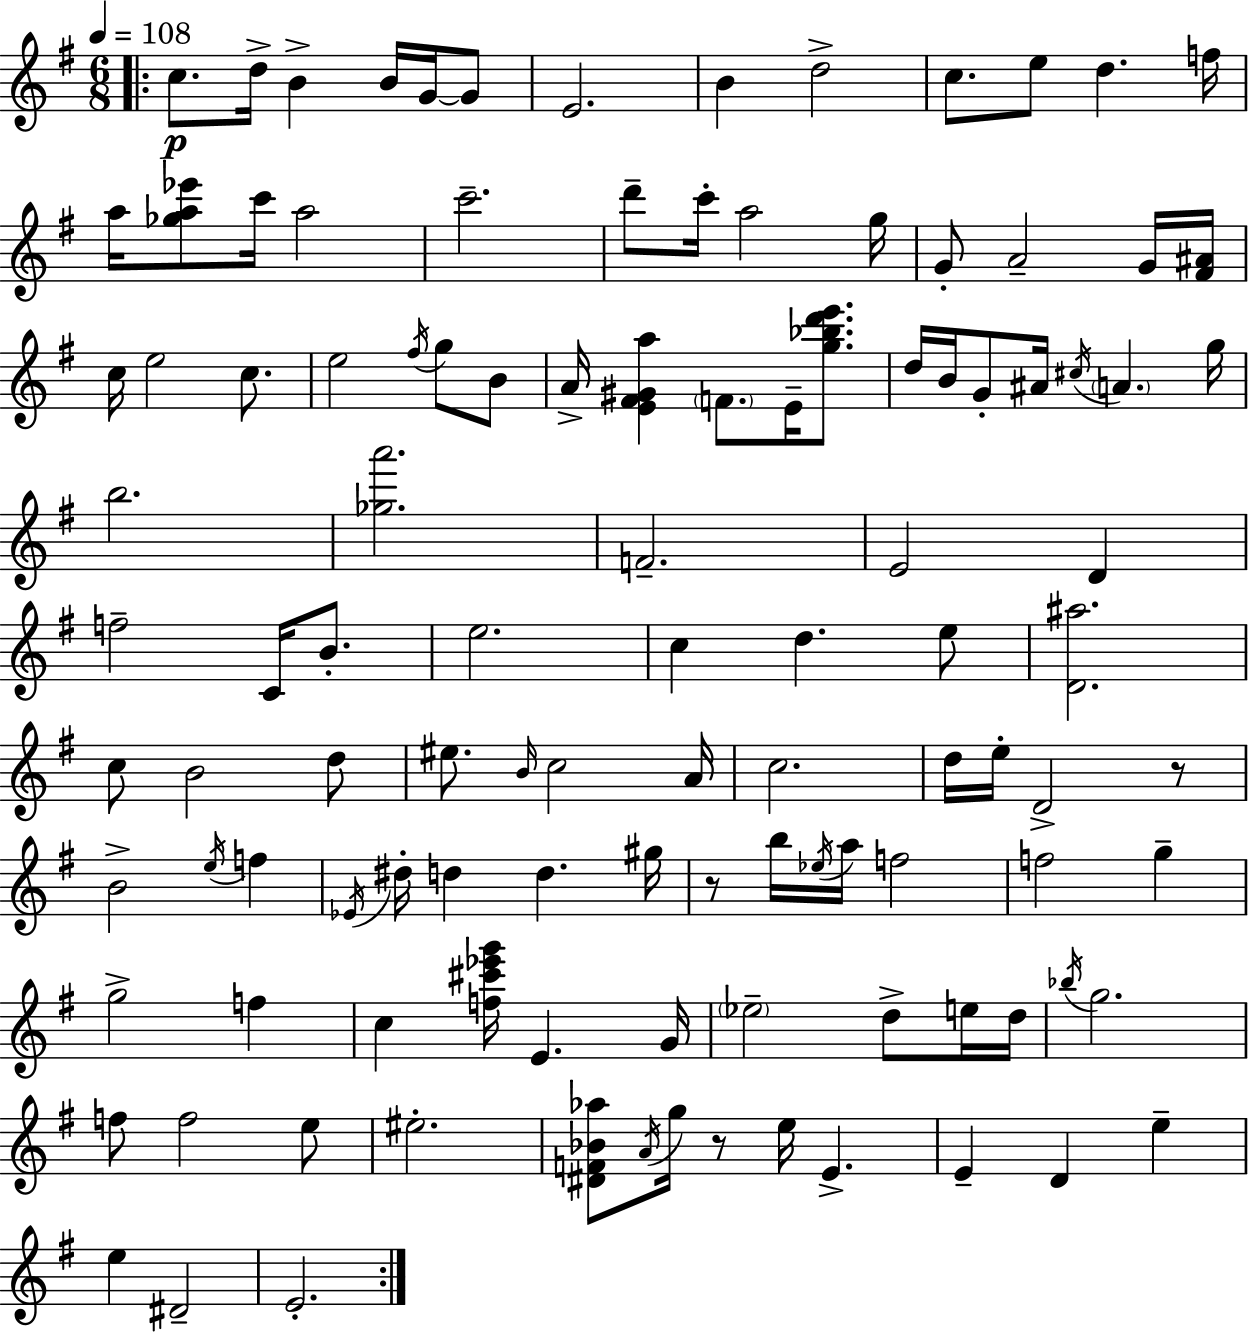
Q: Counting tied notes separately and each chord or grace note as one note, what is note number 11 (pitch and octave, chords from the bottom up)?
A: E5